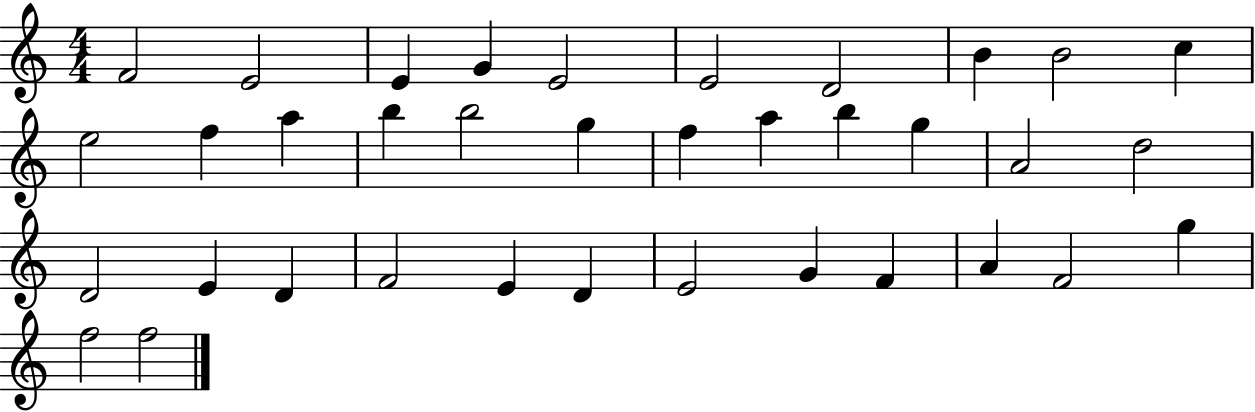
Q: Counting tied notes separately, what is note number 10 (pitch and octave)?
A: C5